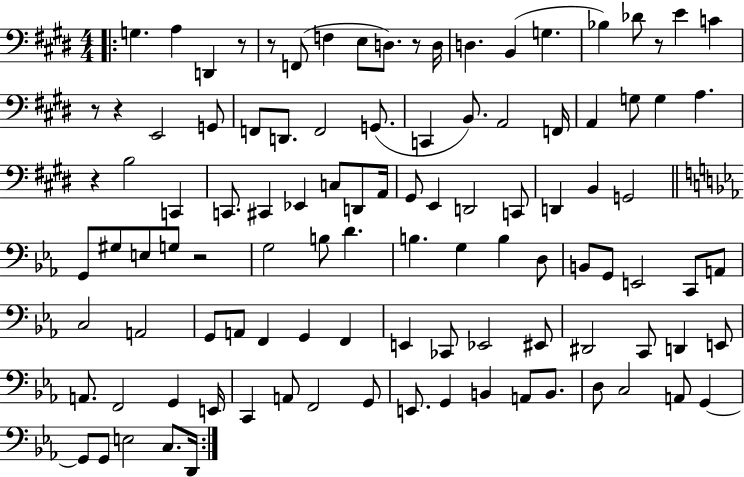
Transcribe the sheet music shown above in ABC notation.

X:1
T:
M:4/4
L:1/8
K:E clef=bass
|: =G,3 A,2 =D,,2 z | z (=F,, =F,2 E, =D,3/2) z =D,/2 | =D,3 (B,,2 =G,3 | _B,2) _D z E2 =C2 |
z z2 E,,4 =G,, | =F,, =D,,3/2 =F,,4 (=G,,3/2 | =C,,2 B,,3/2) A,,4 =F,,/2 | A,,2 =G, =G,2 A,3 |
z2 B,4 =C,,2 | =C,,3/2 ^C,,2 _E,,2 =C, =D,, A,,/2 | G,, E,,2 =D,,4 =C,, | =D,,2 B,,2 =G,,4 ||
K:Eb clef=bass
G,, ^G, =E, =G, z4 | G,4 =B, D3 | =B,3 G,2 =B,2 D, | =B,, G,, =E,,4 C,, =A,, |
C,4 =A,,4 | G,, =A,, F,,2 G,,2 F,,2 | =E,,2 _C,, _E,,4 ^E,, | ^D,,4 C,, =D,,2 =E,, |
=A,,3/2 F,,4 G,,2 =E,,/2 | C,,2 =A,, F,,4 G,, | =E,,3/2 G,,2 =B,,2 =A,, =B,,3/2 | D, C,4 =A,, G,,2- |
G,, G,, =E,4 C,3/2 D,,/2 :|